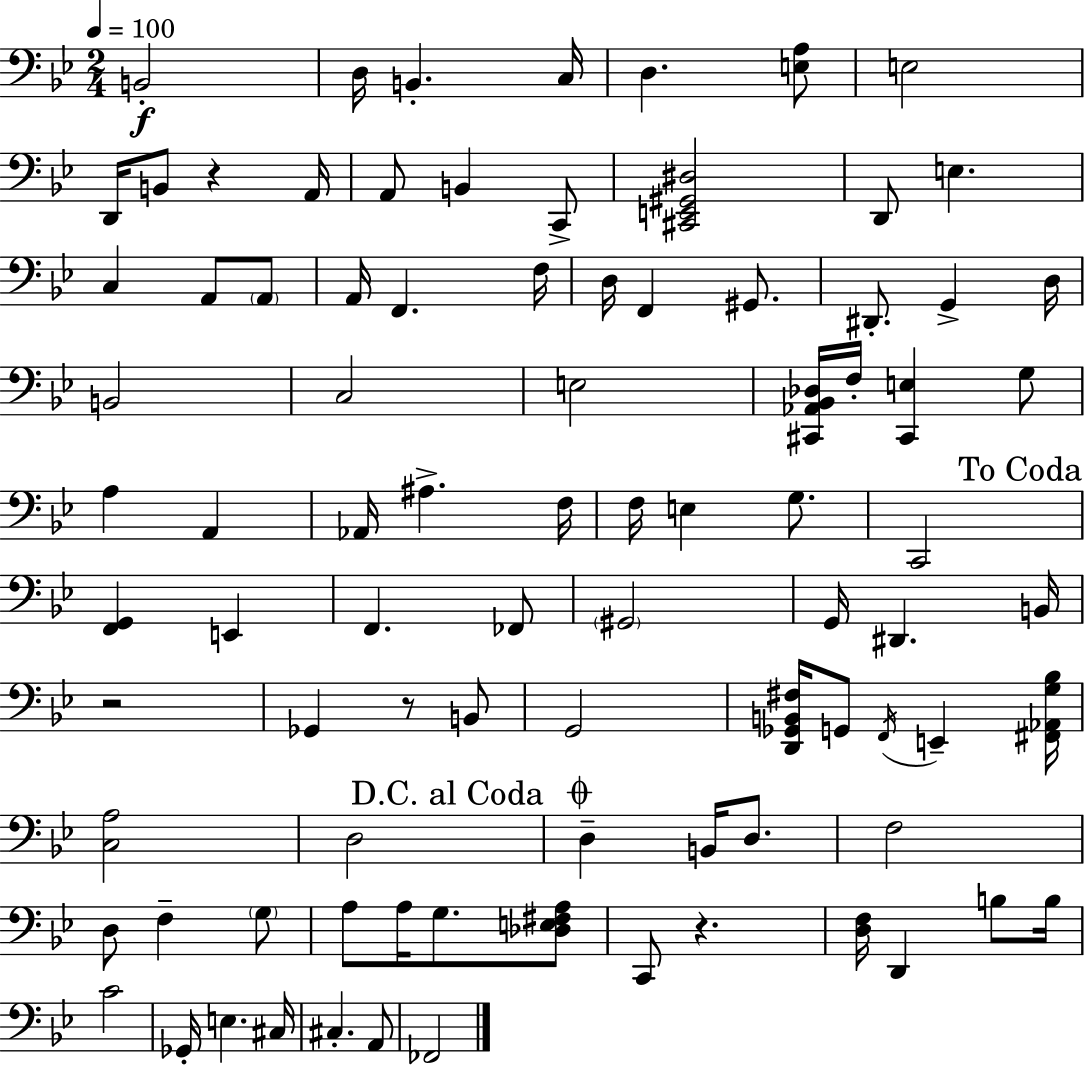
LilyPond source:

{
  \clef bass
  \numericTimeSignature
  \time 2/4
  \key bes \major
  \tempo 4 = 100
  b,2-.\f | d16 b,4.-. c16 | d4. <e a>8 | e2 | \break d,16 b,8 r4 a,16 | a,8 b,4 c,8-> | <cis, e, gis, dis>2 | d,8 e4. | \break c4 a,8 \parenthesize a,8 | a,16 f,4. f16 | d16 f,4 gis,8. | dis,8.-. g,4-> d16 | \break b,2 | c2 | e2 | <cis, aes, bes, des>16 f16-. <cis, e>4 g8 | \break a4 a,4 | aes,16 ais4.-> f16 | f16 e4 g8. | c,2 | \break \once \override Score.RehearsalMark.break-visibility = #begin-of-line-invisible \once \override Score.RehearsalMark.self-alignment-X = #RIGHT \mark "To Coda" <f, g,>4 e,4 | f,4. fes,8 | \parenthesize gis,2 | g,16 dis,4. b,16 | \break r2 | ges,4 r8 b,8 | g,2 | <d, ges, b, fis>16 g,8 \acciaccatura { f,16 } e,4-- <fis, aes, g bes>16 | \break <c a>2 | d2 | \once \override Score.RehearsalMark.break-visibility = #begin-of-line-invisible \once \override Score.RehearsalMark.self-alignment-X = #RIGHT \mark "D.C. al Coda" <>^\markup { \musicglyph "scripts.coda" } d4-- b,16 d8. | f2 | \break d8 f4-- \parenthesize g8 | a8 a16 g8. <des e fis a>8 | c,8 r4. | <d f>16 d,4 b8 b16 | \break c'2 | ges,16-. e4. cis16 | cis4.-. a,8 | fes,2 | \break \bar "|."
}